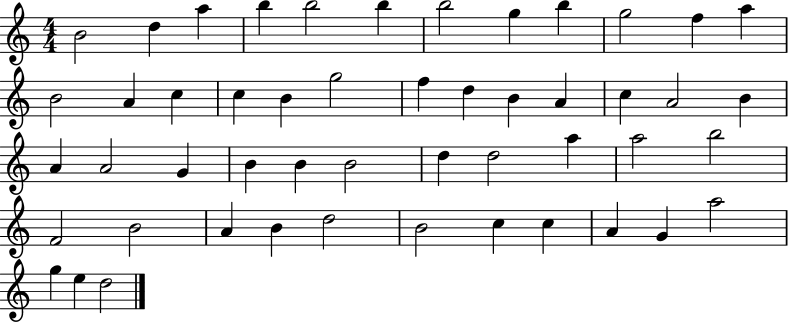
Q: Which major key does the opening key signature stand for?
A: C major